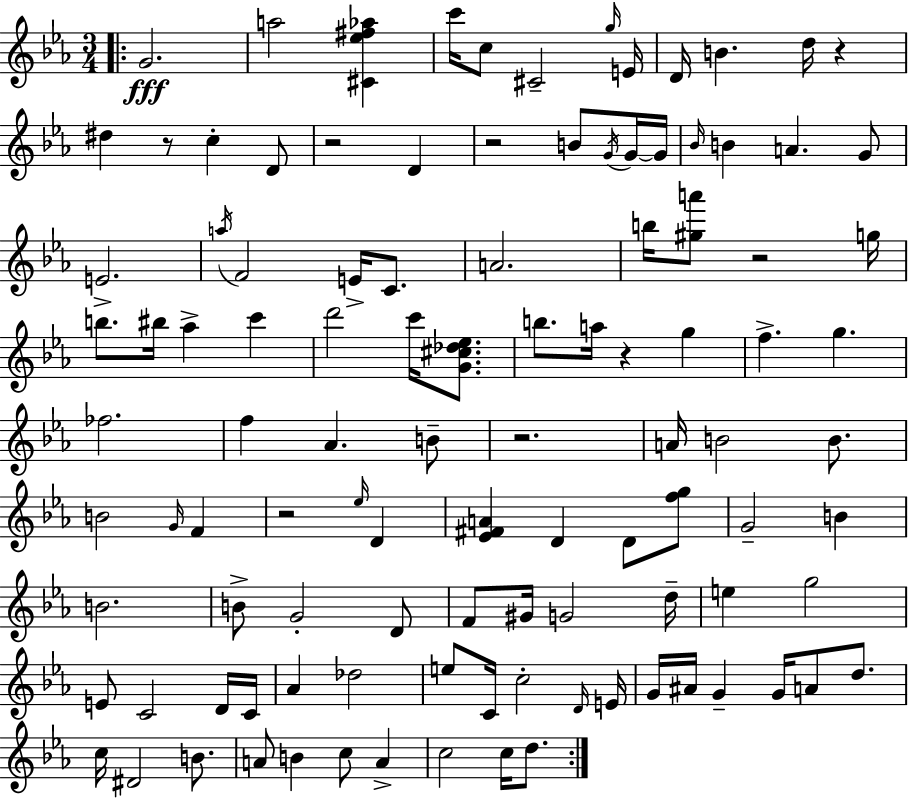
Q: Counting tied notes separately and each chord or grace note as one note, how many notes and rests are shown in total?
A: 107